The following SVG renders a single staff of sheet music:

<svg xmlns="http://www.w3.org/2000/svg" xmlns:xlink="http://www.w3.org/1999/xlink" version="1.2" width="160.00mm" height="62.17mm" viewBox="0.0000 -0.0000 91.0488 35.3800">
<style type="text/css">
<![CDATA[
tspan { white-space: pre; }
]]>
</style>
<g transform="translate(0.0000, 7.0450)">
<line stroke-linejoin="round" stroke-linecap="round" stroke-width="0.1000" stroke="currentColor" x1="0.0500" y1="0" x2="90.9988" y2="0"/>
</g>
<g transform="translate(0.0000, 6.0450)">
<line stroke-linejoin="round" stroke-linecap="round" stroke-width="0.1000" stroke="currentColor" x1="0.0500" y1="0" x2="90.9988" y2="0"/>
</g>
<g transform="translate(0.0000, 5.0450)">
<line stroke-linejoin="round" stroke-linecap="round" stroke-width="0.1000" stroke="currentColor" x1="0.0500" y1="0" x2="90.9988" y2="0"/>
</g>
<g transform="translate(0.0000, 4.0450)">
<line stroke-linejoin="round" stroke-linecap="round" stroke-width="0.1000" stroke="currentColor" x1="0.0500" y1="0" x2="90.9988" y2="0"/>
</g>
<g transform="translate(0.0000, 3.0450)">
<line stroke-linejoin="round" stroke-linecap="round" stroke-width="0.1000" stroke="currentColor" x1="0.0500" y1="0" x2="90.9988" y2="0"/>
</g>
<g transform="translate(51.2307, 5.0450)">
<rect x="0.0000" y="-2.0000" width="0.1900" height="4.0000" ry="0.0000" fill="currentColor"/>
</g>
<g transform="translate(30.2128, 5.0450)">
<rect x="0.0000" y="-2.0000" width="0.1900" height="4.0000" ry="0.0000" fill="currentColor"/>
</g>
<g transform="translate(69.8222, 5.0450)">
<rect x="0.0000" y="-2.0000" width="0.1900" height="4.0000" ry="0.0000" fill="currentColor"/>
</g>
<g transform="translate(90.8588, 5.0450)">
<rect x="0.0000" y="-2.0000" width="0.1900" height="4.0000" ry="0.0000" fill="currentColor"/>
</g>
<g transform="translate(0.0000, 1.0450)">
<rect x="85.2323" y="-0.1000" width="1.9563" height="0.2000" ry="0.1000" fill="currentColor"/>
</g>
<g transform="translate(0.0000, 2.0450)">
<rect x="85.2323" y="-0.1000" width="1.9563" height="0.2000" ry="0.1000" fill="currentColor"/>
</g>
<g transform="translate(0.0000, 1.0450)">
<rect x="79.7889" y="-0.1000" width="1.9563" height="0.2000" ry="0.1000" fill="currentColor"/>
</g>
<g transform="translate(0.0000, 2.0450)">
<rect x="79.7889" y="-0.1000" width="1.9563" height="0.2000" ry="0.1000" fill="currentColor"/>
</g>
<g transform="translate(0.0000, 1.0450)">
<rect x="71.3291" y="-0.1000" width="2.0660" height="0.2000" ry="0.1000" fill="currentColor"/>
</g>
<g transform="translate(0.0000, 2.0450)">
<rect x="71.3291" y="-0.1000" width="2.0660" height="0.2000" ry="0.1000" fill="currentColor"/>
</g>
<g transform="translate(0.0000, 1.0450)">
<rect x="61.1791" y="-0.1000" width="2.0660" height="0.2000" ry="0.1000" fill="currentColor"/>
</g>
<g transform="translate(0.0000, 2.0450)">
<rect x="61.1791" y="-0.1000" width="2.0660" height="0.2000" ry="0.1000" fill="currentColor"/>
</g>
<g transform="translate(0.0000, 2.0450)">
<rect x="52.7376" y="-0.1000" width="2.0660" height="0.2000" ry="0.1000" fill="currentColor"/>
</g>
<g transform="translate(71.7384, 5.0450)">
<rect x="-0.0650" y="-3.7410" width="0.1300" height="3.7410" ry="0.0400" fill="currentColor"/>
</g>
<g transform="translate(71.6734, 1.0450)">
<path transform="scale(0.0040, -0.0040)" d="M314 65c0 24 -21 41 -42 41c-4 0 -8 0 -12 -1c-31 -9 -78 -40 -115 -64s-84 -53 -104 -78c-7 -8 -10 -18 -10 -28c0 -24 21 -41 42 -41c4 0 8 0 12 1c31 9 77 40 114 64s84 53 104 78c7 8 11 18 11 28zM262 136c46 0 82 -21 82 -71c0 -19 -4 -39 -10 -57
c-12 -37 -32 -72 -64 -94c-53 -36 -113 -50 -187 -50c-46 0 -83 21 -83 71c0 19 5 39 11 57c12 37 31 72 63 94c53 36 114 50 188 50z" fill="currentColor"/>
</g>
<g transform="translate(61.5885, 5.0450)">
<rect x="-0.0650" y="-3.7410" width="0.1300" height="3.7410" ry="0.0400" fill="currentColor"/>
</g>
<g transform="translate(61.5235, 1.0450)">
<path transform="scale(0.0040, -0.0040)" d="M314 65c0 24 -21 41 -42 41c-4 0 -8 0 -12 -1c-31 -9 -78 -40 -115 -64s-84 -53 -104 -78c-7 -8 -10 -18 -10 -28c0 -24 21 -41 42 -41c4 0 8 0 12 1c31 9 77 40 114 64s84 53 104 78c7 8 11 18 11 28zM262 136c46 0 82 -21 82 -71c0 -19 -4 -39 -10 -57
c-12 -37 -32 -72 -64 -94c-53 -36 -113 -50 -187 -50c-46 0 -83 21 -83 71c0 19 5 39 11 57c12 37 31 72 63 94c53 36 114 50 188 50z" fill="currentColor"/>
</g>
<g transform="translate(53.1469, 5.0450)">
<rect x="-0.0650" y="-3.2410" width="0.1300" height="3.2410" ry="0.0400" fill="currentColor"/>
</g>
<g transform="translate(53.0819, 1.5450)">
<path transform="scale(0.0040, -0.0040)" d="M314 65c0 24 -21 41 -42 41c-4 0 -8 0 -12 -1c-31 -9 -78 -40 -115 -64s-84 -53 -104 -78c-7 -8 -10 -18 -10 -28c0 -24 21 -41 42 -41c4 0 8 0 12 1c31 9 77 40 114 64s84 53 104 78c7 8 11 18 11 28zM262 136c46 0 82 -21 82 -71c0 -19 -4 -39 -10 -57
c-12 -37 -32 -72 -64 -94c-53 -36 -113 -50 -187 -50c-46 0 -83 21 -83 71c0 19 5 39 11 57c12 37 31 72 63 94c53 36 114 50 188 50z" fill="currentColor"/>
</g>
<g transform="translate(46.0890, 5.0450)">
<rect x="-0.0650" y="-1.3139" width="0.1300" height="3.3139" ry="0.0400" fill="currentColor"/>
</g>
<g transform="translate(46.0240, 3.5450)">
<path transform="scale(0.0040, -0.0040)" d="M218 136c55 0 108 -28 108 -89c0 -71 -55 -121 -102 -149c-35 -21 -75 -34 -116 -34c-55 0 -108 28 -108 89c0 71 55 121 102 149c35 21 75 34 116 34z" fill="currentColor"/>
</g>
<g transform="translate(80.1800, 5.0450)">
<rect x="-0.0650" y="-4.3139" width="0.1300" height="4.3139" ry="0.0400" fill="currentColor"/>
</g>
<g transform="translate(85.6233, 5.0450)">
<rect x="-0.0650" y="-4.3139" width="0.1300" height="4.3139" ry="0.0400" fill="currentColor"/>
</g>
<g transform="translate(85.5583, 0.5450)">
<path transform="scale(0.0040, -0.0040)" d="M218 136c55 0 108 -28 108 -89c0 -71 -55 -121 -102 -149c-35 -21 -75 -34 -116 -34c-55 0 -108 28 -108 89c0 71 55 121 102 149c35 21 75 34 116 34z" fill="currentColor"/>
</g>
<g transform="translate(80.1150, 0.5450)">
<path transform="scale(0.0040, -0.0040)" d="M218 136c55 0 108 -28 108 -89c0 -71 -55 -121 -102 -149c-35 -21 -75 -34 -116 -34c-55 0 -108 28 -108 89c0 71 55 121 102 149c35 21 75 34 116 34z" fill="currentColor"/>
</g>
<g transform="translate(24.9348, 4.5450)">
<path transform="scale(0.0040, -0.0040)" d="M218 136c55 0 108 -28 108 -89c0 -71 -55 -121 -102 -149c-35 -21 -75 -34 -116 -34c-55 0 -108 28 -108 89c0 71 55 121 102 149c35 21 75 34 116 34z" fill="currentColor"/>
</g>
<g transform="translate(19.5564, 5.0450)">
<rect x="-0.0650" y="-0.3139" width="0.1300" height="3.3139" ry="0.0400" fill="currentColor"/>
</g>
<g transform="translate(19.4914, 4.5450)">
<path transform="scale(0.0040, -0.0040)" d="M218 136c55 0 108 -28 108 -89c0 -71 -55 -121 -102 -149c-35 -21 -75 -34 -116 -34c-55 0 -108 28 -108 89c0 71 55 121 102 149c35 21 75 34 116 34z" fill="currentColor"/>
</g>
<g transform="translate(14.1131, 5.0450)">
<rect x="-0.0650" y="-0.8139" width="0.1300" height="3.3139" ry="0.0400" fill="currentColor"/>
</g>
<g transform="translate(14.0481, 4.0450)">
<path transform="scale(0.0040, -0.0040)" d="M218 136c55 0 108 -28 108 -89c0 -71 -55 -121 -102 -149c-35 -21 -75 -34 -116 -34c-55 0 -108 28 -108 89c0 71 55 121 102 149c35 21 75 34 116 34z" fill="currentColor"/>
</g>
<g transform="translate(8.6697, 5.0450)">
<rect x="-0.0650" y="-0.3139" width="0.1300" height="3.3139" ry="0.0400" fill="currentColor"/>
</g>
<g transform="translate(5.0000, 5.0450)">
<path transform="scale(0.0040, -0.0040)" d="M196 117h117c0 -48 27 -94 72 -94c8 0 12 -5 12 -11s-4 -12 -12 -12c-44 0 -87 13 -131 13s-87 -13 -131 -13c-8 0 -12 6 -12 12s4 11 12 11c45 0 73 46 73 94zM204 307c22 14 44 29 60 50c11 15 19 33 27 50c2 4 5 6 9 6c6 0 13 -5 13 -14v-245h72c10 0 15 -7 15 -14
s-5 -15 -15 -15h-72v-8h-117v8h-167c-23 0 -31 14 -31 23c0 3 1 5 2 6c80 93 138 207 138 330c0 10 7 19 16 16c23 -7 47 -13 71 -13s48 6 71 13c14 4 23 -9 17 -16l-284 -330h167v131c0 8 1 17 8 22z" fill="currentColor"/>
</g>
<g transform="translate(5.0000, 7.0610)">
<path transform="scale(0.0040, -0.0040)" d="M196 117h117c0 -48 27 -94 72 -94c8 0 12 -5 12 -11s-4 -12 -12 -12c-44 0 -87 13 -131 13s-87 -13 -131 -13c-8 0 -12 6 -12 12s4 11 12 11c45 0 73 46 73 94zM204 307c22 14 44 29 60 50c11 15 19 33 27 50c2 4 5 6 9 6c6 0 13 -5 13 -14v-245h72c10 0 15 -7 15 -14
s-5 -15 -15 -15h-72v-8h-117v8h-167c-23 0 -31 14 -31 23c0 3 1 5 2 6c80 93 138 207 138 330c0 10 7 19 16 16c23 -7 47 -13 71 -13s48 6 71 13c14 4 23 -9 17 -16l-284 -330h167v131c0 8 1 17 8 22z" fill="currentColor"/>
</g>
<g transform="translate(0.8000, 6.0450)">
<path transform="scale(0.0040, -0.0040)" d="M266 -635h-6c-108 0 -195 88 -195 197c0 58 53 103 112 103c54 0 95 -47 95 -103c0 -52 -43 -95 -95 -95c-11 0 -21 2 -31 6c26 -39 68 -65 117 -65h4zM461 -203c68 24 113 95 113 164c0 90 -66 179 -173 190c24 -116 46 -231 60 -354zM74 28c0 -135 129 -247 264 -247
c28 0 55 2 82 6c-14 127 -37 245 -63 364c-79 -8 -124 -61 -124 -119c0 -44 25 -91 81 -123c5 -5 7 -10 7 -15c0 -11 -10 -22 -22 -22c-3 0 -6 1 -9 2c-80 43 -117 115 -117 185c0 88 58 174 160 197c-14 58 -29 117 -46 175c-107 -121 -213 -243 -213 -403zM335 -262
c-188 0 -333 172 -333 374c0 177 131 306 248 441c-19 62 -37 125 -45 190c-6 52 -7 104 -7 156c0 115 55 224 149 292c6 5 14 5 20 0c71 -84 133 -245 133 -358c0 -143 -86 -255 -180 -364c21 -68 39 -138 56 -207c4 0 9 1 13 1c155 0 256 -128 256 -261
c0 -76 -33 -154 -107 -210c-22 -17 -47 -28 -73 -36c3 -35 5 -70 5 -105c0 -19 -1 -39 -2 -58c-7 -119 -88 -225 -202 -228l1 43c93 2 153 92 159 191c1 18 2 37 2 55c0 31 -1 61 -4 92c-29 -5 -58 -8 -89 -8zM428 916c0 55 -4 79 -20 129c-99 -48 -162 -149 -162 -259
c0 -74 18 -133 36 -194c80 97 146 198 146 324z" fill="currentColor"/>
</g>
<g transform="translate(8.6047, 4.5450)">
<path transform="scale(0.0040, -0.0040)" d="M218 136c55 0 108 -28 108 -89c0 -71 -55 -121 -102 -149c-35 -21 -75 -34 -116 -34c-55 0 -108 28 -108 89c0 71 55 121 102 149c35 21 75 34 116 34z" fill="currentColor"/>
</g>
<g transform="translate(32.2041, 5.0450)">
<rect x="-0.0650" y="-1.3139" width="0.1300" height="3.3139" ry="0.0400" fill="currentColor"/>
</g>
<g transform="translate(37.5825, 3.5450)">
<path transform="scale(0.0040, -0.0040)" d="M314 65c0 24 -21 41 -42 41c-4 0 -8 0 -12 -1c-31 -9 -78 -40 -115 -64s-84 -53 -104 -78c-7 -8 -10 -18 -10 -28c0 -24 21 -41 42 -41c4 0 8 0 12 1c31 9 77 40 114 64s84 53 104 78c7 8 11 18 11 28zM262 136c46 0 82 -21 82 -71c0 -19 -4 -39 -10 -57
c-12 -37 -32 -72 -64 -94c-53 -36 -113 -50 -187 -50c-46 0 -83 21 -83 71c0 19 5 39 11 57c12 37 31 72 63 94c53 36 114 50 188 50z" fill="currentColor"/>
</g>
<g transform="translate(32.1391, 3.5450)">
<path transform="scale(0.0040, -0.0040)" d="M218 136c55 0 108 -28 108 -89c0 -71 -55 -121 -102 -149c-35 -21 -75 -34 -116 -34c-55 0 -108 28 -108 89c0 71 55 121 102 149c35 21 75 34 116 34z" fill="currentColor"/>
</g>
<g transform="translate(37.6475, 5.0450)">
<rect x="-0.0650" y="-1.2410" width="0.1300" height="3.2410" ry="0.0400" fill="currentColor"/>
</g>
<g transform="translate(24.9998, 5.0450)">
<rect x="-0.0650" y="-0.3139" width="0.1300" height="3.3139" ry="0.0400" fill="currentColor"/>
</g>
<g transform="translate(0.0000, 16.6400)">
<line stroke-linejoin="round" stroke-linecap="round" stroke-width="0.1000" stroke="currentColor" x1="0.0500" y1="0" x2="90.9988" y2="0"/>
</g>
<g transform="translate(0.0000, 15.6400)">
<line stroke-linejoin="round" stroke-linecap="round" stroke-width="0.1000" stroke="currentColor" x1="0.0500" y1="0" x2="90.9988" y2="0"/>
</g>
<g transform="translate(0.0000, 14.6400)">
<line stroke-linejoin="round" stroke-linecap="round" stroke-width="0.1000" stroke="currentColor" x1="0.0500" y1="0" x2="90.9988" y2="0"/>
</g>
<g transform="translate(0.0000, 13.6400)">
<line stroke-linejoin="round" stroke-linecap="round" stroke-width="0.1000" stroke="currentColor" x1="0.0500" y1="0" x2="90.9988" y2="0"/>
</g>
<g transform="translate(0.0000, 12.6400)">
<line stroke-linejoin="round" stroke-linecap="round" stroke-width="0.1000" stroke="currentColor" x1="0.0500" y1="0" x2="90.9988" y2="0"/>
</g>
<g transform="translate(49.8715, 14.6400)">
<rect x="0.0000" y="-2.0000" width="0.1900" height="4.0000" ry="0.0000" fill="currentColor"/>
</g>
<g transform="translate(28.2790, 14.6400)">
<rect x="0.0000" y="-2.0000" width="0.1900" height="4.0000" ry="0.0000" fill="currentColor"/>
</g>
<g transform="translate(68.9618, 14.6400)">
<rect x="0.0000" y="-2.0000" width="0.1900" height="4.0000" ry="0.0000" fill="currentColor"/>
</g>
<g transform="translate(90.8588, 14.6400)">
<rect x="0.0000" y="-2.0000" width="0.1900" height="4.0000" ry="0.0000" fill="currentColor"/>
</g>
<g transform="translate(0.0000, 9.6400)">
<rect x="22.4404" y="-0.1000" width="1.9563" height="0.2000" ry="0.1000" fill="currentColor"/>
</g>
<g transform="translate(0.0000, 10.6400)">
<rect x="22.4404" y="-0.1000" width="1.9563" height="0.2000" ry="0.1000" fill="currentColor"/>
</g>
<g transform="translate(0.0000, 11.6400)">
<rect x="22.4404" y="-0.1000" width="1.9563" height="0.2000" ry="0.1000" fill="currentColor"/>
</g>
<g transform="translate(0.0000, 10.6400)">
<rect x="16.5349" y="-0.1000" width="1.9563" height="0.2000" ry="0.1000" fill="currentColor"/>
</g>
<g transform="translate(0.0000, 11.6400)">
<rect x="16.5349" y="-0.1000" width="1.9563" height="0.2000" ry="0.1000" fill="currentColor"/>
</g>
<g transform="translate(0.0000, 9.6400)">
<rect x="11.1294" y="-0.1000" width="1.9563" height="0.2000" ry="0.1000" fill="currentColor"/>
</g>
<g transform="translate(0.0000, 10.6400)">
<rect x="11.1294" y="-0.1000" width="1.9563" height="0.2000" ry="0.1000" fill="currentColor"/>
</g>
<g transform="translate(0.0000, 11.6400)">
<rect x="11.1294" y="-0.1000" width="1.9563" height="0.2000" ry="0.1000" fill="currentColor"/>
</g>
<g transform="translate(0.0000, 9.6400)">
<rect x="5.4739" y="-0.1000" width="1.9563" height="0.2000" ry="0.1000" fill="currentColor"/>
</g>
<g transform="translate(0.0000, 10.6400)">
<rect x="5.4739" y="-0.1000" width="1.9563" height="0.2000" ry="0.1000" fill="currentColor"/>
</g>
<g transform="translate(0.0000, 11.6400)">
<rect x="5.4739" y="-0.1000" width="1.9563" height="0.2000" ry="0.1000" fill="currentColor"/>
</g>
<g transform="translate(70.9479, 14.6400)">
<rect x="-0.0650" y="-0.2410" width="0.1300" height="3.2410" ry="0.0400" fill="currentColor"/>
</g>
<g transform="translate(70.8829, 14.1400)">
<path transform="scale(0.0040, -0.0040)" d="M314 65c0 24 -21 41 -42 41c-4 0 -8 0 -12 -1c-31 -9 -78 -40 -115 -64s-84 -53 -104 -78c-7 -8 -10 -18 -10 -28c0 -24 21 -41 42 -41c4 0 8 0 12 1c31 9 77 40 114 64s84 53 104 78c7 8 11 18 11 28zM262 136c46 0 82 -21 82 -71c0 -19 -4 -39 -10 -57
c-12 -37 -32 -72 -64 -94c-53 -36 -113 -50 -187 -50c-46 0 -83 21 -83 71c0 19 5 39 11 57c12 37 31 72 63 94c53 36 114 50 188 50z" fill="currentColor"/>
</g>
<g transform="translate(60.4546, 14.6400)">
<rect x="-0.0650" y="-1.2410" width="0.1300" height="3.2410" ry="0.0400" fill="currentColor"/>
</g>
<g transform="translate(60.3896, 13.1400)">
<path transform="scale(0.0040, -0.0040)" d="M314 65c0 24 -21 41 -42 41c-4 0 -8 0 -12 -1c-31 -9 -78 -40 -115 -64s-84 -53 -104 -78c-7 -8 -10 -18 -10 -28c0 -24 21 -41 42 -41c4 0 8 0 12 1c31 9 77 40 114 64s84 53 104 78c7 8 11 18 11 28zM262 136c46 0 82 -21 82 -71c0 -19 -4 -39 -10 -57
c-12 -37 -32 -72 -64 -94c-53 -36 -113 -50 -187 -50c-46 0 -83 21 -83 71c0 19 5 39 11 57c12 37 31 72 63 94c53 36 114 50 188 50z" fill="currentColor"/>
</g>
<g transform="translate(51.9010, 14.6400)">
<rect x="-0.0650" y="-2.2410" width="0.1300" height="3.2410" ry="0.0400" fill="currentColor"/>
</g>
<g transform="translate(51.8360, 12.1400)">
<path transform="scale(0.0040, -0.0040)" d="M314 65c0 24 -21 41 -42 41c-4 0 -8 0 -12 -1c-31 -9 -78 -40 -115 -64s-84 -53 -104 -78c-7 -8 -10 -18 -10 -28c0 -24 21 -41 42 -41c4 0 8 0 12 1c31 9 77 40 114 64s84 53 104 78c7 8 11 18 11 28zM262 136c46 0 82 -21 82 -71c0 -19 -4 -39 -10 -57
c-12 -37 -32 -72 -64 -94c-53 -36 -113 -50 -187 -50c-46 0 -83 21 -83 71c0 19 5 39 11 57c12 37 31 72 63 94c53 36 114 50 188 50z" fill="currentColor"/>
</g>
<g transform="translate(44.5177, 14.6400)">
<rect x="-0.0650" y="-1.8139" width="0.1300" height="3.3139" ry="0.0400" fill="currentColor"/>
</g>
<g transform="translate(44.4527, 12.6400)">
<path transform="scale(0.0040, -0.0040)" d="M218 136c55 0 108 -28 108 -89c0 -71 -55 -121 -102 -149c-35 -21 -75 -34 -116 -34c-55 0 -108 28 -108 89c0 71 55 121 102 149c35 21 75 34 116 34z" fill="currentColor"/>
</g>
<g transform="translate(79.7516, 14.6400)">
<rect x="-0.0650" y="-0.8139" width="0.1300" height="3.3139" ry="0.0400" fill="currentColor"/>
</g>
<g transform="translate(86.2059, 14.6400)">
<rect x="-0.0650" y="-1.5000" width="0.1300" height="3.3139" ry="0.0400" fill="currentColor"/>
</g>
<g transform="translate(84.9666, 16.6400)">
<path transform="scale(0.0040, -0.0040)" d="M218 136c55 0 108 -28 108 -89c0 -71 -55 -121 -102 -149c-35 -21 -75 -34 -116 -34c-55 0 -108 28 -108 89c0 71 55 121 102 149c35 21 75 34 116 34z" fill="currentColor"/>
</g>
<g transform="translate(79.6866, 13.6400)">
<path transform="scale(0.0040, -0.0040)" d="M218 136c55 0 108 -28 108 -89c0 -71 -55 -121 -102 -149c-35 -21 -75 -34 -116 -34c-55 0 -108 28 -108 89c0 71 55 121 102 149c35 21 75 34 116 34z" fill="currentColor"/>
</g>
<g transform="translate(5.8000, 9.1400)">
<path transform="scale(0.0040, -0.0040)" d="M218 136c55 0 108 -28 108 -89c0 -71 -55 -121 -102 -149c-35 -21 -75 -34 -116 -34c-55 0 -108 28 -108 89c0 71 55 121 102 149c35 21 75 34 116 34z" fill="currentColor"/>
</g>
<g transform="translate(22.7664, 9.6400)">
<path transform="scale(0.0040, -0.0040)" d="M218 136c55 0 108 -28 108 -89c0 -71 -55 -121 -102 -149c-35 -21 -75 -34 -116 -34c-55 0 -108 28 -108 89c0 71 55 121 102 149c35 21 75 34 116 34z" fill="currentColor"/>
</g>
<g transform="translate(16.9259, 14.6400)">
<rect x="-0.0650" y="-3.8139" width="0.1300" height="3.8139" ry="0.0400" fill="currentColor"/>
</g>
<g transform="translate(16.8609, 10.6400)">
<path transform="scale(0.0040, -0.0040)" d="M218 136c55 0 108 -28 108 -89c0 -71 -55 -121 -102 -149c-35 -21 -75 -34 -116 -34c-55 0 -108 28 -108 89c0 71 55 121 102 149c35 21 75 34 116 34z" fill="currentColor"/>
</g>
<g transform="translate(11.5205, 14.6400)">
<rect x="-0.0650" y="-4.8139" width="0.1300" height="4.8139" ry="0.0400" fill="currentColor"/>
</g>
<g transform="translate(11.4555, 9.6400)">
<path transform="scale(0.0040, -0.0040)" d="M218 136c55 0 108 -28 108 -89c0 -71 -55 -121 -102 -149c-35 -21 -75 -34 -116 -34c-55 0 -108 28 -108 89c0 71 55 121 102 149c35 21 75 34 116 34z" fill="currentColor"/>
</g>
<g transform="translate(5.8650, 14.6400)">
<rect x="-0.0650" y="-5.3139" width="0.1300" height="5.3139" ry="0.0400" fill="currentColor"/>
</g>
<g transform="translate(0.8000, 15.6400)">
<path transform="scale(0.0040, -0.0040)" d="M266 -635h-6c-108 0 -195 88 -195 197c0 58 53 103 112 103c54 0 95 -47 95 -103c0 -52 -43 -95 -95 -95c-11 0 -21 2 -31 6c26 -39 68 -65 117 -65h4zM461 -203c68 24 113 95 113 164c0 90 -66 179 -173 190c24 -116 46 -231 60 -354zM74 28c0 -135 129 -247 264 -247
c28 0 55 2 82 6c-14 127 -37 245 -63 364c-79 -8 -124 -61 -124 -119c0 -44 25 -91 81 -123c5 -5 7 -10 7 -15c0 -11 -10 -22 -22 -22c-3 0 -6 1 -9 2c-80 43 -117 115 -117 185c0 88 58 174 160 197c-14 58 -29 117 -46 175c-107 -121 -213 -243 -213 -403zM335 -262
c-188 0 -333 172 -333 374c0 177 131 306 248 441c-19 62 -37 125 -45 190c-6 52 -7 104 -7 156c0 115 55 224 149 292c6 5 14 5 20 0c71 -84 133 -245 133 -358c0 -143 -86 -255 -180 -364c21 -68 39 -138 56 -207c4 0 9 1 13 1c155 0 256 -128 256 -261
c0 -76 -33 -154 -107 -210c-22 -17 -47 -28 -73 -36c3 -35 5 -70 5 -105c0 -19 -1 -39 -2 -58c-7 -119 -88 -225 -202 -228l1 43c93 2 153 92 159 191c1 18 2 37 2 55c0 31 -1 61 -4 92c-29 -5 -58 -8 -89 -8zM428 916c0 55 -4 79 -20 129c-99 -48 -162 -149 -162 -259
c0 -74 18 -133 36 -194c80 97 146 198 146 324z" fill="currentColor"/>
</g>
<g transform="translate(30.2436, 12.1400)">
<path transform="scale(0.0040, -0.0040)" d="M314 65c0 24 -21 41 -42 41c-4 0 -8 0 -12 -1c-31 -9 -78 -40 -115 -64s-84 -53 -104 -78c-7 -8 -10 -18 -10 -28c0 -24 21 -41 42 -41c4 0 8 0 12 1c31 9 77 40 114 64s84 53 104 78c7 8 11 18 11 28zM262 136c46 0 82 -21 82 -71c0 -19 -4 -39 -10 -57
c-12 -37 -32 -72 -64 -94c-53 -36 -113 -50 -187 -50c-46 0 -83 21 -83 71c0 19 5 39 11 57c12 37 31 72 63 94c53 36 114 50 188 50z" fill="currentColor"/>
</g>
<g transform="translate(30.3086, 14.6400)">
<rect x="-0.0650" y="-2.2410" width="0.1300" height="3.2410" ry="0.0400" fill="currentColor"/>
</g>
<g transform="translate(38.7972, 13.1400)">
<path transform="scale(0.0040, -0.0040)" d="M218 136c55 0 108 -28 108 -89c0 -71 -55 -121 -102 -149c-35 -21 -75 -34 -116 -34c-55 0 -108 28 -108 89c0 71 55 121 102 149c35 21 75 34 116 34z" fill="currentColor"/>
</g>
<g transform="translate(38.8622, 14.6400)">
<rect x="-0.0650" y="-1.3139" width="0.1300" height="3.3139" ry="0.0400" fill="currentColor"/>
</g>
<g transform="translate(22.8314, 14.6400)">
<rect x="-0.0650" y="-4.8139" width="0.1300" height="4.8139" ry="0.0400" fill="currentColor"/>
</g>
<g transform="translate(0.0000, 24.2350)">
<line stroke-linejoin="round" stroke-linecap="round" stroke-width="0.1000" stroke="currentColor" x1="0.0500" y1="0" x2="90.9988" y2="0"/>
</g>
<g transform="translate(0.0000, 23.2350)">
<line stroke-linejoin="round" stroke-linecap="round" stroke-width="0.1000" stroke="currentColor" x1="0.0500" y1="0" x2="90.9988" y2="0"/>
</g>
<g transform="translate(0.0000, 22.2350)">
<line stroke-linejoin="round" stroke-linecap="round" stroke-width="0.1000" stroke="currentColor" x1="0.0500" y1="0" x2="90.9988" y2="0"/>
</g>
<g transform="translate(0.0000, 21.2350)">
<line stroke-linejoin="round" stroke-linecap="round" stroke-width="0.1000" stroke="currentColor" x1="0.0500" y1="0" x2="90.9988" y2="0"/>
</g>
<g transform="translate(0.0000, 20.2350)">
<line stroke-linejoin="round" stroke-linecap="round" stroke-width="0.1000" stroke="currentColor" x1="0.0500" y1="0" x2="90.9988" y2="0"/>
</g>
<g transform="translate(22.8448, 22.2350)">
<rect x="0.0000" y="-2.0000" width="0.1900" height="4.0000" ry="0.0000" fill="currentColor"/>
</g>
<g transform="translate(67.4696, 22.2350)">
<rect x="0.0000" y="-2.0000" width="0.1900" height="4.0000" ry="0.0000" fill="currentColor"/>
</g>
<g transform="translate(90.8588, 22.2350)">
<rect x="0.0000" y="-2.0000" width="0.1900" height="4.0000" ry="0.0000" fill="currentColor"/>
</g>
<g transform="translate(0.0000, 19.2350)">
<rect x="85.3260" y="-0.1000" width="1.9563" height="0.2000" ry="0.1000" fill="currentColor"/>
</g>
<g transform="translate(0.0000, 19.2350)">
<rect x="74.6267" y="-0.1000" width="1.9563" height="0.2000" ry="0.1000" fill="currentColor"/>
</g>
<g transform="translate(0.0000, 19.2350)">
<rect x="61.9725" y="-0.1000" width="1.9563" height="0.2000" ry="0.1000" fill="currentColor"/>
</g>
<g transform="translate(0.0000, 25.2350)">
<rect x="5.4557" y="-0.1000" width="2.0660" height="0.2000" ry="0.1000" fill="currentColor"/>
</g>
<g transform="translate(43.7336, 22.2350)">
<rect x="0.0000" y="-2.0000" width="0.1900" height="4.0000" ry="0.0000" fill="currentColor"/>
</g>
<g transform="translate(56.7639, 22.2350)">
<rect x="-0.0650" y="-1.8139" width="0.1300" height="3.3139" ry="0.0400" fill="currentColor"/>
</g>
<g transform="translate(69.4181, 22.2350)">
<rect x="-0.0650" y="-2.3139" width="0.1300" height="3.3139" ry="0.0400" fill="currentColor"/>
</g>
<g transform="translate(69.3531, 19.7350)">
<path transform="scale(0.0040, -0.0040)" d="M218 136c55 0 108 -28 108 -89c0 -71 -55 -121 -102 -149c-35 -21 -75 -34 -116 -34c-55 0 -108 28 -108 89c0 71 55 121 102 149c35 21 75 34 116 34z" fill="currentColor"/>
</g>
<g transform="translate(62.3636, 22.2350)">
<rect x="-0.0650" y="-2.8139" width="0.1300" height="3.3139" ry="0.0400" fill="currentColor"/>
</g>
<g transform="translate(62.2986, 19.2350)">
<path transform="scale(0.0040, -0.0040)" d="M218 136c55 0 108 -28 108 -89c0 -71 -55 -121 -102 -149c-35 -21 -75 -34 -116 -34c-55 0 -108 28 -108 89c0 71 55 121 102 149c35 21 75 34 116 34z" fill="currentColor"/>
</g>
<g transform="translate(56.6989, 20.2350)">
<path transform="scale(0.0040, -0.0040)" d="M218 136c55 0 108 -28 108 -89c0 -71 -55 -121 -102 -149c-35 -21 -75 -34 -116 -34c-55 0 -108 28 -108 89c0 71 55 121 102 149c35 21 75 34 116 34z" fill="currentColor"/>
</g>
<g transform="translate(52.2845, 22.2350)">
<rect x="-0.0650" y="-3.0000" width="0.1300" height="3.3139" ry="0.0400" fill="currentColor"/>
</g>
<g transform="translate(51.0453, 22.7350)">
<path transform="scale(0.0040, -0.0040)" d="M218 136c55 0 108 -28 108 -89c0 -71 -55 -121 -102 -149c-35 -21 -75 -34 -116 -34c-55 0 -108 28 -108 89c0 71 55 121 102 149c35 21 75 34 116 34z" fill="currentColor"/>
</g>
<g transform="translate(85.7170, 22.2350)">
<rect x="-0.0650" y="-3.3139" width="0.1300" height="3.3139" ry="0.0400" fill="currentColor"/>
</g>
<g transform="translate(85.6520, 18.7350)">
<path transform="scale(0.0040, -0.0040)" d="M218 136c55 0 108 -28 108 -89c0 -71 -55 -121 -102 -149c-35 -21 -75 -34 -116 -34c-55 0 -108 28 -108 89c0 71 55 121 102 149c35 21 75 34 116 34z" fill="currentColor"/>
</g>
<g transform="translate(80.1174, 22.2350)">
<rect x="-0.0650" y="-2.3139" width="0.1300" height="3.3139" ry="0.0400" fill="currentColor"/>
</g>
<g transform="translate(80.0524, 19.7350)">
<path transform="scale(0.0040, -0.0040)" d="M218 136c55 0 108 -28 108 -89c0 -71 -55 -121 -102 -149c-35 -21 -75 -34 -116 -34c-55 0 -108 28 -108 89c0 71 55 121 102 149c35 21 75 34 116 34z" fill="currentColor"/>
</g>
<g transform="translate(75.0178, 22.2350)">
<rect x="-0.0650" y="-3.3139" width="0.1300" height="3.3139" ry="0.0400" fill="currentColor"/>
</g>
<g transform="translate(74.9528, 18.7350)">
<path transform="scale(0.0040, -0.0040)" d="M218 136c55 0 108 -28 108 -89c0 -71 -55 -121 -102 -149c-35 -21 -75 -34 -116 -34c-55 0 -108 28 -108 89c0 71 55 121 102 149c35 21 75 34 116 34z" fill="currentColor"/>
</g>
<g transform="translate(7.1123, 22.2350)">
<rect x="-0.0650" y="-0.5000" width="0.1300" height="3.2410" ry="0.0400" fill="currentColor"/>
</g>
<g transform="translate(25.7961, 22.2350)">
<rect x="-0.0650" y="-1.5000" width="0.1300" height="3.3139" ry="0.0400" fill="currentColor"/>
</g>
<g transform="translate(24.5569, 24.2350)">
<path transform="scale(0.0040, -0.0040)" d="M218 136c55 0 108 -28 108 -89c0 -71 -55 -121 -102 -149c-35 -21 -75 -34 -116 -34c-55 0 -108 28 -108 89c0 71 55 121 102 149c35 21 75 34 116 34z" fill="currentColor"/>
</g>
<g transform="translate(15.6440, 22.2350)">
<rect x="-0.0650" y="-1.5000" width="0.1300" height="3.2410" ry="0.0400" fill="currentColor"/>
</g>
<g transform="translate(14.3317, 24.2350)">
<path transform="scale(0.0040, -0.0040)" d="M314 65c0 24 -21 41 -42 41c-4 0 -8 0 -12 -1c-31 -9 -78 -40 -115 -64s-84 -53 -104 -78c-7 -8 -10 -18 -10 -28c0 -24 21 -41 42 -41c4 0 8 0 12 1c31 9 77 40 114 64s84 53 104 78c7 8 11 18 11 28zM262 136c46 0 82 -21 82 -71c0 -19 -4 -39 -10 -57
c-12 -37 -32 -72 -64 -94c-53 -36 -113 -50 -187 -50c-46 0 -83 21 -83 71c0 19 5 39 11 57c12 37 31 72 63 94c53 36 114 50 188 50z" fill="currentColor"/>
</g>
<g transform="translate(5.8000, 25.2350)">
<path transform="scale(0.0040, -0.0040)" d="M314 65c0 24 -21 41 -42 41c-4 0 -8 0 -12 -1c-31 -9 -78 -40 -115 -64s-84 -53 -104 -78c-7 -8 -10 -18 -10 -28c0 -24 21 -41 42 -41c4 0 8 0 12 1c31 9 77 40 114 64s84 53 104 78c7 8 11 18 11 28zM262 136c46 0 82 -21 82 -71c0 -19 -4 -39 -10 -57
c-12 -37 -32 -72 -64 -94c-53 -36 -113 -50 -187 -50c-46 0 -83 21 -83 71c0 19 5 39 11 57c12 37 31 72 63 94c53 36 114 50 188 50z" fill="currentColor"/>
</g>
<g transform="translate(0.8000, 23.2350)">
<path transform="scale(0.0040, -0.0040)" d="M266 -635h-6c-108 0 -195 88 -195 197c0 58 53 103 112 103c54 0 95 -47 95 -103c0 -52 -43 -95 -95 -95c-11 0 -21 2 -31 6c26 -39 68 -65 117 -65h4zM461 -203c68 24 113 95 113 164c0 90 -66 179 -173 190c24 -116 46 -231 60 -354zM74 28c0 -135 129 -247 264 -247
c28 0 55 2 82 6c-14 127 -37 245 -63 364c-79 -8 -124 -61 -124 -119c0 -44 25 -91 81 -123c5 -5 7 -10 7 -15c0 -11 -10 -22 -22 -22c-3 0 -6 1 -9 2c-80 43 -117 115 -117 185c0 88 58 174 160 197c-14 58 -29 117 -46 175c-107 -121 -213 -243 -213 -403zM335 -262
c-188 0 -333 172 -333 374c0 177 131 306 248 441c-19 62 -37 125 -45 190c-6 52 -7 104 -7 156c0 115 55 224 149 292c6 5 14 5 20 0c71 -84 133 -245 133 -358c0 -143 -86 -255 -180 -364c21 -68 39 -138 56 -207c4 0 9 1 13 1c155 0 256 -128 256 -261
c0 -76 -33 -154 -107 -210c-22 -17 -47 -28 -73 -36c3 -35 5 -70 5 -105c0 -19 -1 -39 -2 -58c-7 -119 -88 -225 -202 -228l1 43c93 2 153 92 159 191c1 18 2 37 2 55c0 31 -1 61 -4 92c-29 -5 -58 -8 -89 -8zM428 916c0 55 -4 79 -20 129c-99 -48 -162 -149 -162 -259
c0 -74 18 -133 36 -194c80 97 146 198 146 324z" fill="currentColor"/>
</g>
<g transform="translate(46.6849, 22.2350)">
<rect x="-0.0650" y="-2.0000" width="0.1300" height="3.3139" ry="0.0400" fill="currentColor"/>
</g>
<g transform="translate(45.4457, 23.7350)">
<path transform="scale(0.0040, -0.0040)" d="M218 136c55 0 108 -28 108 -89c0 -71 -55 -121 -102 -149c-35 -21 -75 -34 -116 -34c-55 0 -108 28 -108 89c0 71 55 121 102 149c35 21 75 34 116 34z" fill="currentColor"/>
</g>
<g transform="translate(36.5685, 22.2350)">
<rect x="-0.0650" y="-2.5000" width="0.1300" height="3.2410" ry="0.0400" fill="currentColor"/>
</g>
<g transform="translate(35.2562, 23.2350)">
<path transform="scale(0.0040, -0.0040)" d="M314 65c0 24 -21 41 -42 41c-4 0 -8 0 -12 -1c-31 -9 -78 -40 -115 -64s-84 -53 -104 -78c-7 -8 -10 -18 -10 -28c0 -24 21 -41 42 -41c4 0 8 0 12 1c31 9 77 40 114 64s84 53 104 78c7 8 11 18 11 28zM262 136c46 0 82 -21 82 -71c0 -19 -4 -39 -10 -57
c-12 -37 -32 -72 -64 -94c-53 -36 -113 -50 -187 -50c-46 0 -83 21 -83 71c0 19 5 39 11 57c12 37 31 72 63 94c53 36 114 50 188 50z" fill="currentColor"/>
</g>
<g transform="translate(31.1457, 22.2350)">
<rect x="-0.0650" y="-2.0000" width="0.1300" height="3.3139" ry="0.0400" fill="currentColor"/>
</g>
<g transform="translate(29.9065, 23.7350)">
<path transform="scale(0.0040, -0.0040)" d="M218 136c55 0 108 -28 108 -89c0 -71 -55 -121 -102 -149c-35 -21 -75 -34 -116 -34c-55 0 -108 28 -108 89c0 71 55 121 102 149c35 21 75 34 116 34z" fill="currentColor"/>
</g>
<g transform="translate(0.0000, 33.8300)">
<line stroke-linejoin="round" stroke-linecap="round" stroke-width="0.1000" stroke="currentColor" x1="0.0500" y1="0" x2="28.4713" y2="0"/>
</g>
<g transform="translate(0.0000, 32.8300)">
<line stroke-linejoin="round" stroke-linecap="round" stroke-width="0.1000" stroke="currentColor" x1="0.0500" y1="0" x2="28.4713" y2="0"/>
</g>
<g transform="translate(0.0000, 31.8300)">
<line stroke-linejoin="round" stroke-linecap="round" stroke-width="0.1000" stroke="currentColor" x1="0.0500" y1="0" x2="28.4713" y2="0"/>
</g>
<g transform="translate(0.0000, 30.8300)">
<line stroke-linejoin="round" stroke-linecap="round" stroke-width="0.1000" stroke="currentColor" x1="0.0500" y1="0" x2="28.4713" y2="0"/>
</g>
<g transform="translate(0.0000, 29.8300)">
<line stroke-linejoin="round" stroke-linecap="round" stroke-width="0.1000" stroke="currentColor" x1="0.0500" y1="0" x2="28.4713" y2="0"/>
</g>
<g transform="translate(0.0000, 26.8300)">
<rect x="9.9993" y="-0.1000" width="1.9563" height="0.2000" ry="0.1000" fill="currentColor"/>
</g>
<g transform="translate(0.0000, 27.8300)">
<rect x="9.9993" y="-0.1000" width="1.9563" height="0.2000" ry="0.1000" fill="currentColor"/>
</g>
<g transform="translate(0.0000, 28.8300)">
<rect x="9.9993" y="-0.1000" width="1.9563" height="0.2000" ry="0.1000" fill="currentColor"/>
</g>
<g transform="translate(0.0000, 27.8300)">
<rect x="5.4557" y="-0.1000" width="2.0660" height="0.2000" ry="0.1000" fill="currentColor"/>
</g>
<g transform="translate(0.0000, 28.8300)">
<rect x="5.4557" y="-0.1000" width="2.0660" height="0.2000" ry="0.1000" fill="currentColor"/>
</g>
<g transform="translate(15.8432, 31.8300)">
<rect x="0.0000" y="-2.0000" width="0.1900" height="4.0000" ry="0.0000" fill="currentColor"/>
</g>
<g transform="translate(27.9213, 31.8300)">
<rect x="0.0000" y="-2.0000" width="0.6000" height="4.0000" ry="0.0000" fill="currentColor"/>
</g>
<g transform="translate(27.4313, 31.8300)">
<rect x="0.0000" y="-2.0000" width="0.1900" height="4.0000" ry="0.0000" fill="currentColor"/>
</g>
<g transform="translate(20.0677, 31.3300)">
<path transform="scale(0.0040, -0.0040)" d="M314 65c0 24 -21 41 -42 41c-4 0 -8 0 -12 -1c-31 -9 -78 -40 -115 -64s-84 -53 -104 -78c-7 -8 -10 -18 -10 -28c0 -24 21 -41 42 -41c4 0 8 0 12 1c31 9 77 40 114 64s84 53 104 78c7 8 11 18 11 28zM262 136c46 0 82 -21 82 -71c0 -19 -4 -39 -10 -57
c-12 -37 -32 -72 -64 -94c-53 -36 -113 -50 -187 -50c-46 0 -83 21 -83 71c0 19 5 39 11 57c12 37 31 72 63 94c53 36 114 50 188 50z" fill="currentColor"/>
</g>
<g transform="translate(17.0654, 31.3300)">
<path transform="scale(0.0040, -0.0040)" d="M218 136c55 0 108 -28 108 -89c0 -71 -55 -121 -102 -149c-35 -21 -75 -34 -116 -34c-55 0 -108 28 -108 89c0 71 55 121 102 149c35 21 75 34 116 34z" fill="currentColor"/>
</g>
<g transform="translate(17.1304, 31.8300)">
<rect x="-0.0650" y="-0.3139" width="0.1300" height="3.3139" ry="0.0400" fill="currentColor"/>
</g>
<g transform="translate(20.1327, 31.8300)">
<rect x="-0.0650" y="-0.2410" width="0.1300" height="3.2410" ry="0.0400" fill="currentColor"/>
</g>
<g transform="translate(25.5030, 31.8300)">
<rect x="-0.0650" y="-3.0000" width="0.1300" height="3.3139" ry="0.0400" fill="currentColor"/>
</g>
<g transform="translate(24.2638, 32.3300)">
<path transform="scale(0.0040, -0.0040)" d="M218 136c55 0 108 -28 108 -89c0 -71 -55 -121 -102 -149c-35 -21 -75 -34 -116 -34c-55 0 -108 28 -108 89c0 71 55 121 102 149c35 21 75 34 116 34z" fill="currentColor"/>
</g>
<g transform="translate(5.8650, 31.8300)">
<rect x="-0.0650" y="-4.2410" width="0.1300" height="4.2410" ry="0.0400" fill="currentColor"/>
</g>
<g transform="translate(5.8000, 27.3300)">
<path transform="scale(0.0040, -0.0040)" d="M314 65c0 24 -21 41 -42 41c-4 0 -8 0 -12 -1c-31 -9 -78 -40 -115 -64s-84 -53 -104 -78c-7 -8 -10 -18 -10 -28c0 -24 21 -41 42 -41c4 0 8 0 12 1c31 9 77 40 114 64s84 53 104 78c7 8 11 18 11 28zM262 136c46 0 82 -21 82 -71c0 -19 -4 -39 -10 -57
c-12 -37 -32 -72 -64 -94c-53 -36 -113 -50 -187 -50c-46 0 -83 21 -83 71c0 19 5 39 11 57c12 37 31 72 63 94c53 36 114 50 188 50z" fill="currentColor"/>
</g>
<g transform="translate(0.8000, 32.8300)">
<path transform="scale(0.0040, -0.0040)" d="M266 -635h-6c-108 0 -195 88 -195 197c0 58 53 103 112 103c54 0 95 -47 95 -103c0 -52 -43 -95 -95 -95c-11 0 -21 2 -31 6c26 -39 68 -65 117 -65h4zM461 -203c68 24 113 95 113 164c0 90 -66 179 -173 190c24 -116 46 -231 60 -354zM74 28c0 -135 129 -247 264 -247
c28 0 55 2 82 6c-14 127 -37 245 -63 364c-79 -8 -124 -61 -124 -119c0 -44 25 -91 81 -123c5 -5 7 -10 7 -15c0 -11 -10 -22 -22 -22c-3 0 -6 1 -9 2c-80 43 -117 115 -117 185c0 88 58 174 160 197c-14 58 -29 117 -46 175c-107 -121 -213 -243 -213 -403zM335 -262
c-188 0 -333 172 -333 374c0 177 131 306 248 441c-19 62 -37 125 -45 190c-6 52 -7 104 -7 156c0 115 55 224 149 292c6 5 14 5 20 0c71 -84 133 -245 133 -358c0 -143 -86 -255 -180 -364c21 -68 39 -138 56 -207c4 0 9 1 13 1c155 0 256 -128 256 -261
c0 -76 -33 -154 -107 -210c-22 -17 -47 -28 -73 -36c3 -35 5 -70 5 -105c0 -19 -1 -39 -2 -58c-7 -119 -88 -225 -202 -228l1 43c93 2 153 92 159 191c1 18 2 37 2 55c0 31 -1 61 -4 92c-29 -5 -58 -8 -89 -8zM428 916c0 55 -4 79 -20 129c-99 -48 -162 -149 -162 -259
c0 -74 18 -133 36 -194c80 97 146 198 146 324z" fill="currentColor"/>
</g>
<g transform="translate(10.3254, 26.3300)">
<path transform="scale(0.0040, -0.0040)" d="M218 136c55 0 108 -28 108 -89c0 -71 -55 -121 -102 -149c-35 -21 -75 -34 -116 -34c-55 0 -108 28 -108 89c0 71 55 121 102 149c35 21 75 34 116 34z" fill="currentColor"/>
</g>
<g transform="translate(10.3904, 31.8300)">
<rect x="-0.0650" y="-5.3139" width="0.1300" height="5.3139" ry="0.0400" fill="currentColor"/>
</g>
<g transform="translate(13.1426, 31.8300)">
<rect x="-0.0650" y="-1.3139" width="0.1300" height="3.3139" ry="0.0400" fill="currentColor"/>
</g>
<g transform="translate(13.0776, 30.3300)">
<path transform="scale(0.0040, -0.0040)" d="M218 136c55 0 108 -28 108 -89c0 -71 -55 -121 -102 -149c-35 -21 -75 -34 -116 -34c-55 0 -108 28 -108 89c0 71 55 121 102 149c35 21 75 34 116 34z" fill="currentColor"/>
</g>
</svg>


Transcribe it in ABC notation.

X:1
T:
M:4/4
L:1/8
K:C
c2 d2 c2 c2 | e2 e4 e2 | b4 c'4 | c'4 d'2 d'2 |
f'2 e'2 c'2 e'2 | g4 e2 f2 | g4 e4 | c4 d2 E2 |
C4 E4 | E2 F2 G4 | F2 A2 f2 a2 | g2 b2 g2 b2 |
d'4 f'2 e2 | c2 c4 A2 |]